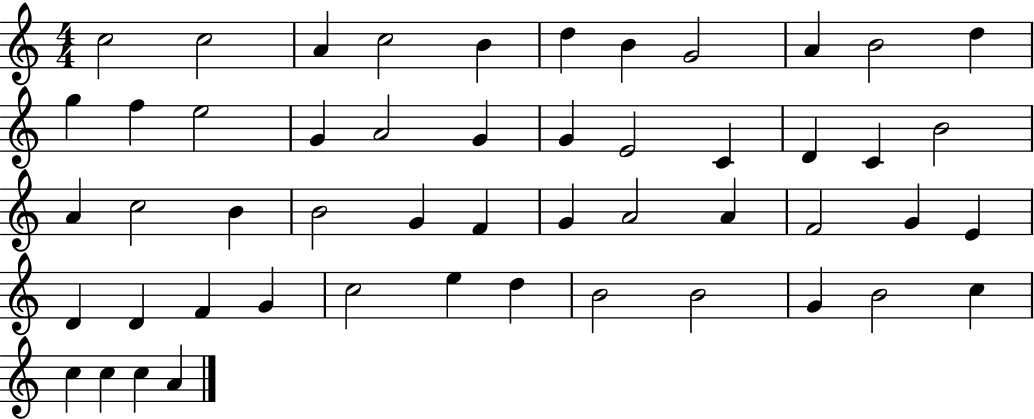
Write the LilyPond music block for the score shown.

{
  \clef treble
  \numericTimeSignature
  \time 4/4
  \key c \major
  c''2 c''2 | a'4 c''2 b'4 | d''4 b'4 g'2 | a'4 b'2 d''4 | \break g''4 f''4 e''2 | g'4 a'2 g'4 | g'4 e'2 c'4 | d'4 c'4 b'2 | \break a'4 c''2 b'4 | b'2 g'4 f'4 | g'4 a'2 a'4 | f'2 g'4 e'4 | \break d'4 d'4 f'4 g'4 | c''2 e''4 d''4 | b'2 b'2 | g'4 b'2 c''4 | \break c''4 c''4 c''4 a'4 | \bar "|."
}